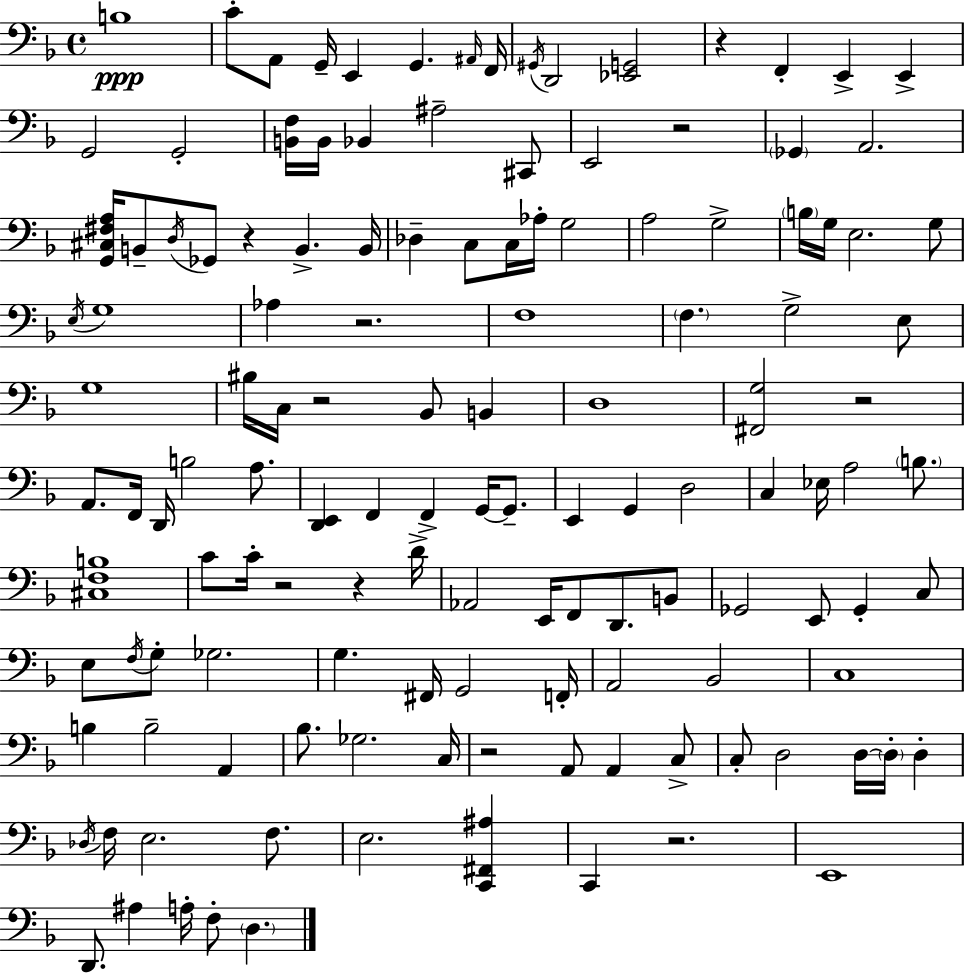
{
  \clef bass
  \time 4/4
  \defaultTimeSignature
  \key d \minor
  b1\ppp | c'8-. a,8 g,16-- e,4 g,4. \grace { ais,16 } f,16 | \acciaccatura { gis,16 } d,2 <ees, g,>2 | r4 f,4-. e,4-> e,4-> | \break g,2 g,2-. | <b, f>16 b,16 bes,4 ais2-- cis,8 | e,2 r2 | \parenthesize ges,4 a,2. | \break <g, cis fis a>16 b,8-- \acciaccatura { d16 } ges,8 r4 b,4.-> b,16 | des4-- c8 c16 aes16-. g2 | a2 g2-> | \parenthesize b16 g16 e2. g8 | \break \acciaccatura { e16 } g1 | aes4 r2. | f1 | \parenthesize f4. g2-> e8 | \break g1 | bis16 c16 r2 bes,8 b,4 | d1 | <fis, g>2 r2 | \break a,8. f,16 d,16 b2 a8. | <d, e,>4 f,4 f,4-> g,16~ g,8.-- | e,4 g,4 d2 | c4 ees16 a2 \parenthesize b8. | \break <cis f b>1 | c'8 c'16-. r2 r4 d'16-> | aes,2 e,16 f,8 d,8. b,8 | ges,2 e,8 ges,4-. c8 | \break e8 \acciaccatura { f16 } g8-. ges2. | g4. fis,16 g,2 f,16-. | a,2 bes,2 | c1 | \break b4 b2-- a,4 | bes8. ges2. c16 | r2 a,8 a,4 c8-> | c8-. d2 d16~ \parenthesize d16-. d4-. | \break \acciaccatura { des16 } f16 e2. f8. | e2. <c, fis, ais>4 | c,4 r2. | e,1 | \break d,8. ais4 a16-. f8-. \parenthesize d4. | \bar "|."
}